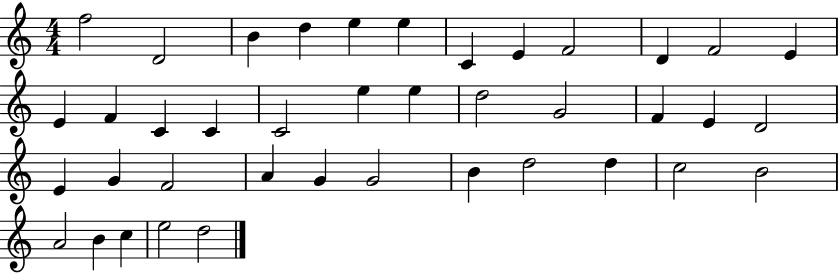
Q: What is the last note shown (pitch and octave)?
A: D5